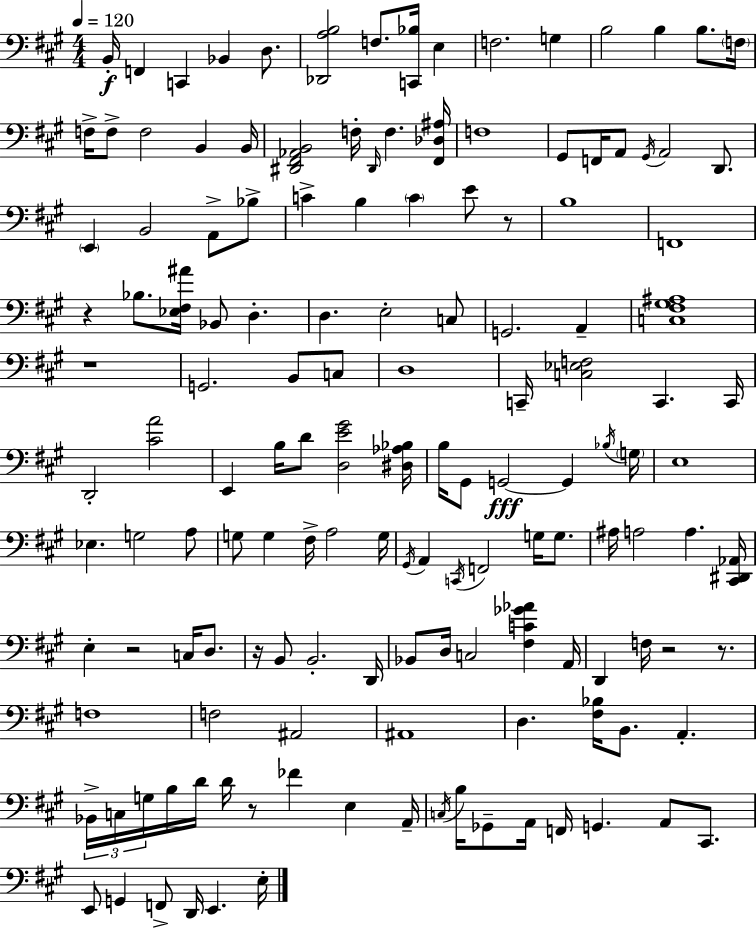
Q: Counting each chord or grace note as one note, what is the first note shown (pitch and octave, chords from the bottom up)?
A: B2